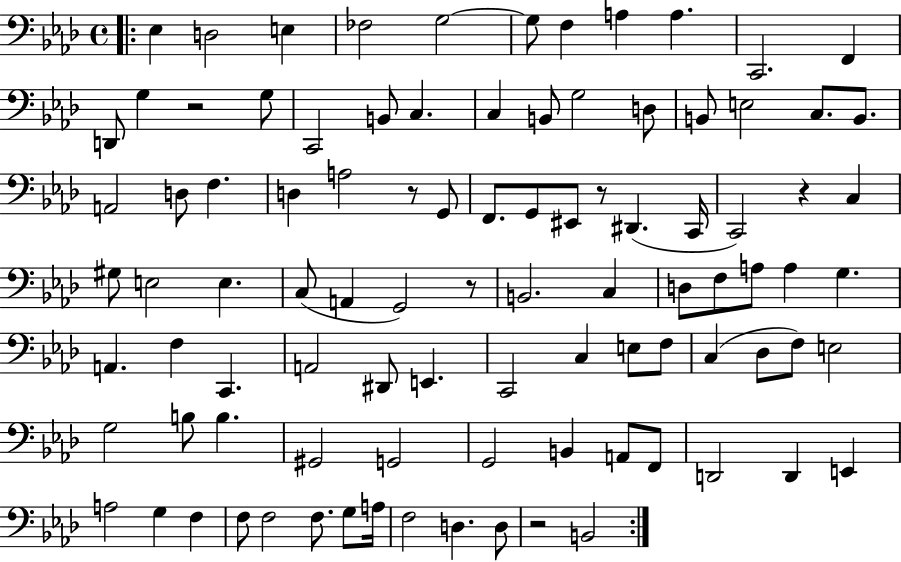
Eb3/q D3/h E3/q Fb3/h G3/h G3/e F3/q A3/q A3/q. C2/h. F2/q D2/e G3/q R/h G3/e C2/h B2/e C3/q. C3/q B2/e G3/h D3/e B2/e E3/h C3/e. B2/e. A2/h D3/e F3/q. D3/q A3/h R/e G2/e F2/e. G2/e E#2/e R/e D#2/q. C2/s C2/h R/q C3/q G#3/e E3/h E3/q. C3/e A2/q G2/h R/e B2/h. C3/q D3/e F3/e A3/e A3/q G3/q. A2/q. F3/q C2/q. A2/h D#2/e E2/q. C2/h C3/q E3/e F3/e C3/q Db3/e F3/e E3/h G3/h B3/e B3/q. G#2/h G2/h G2/h B2/q A2/e F2/e D2/h D2/q E2/q A3/h G3/q F3/q F3/e F3/h F3/e. G3/e A3/s F3/h D3/q. D3/e R/h B2/h